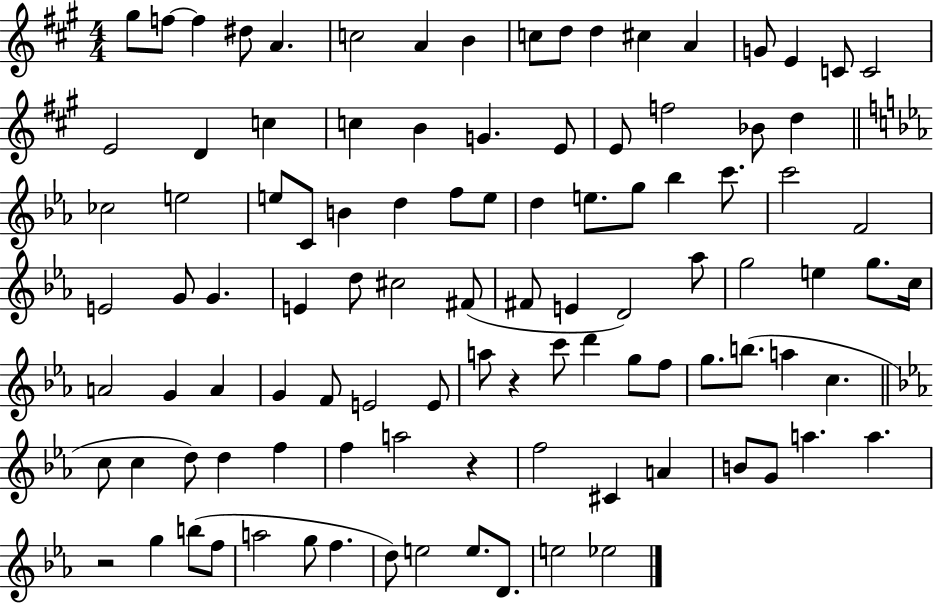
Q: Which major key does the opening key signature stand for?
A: A major